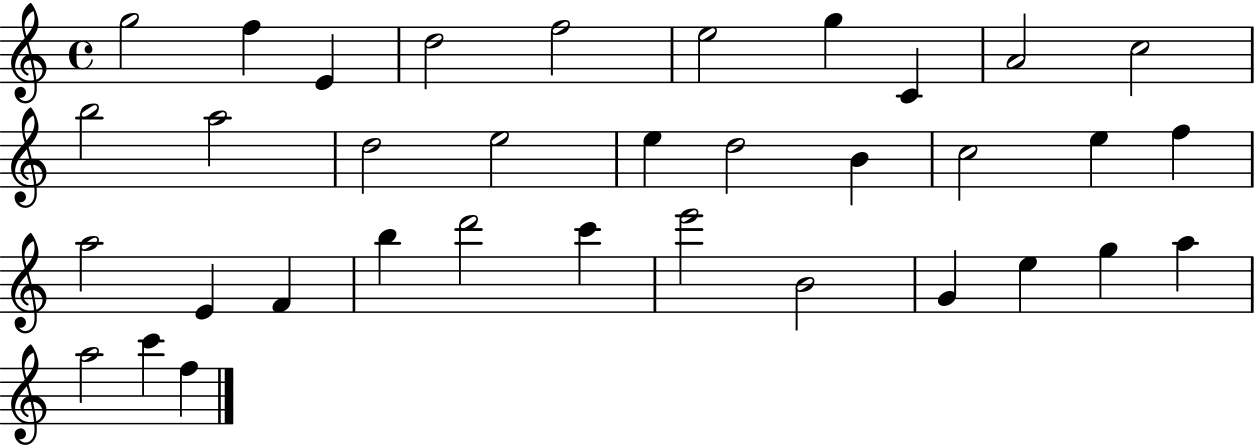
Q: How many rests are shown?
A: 0